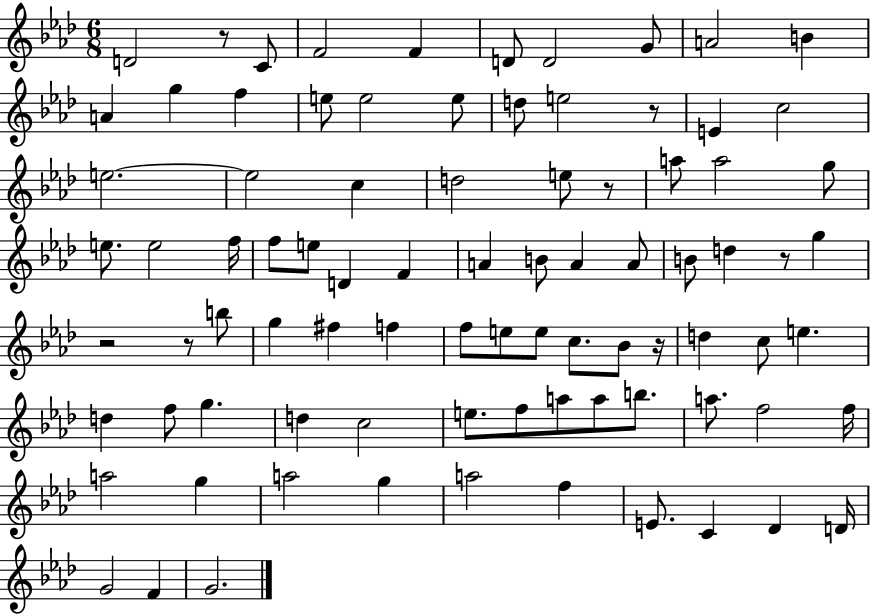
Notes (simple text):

D4/h R/e C4/e F4/h F4/q D4/e D4/h G4/e A4/h B4/q A4/q G5/q F5/q E5/e E5/h E5/e D5/e E5/h R/e E4/q C5/h E5/h. E5/h C5/q D5/h E5/e R/e A5/e A5/h G5/e E5/e. E5/h F5/s F5/e E5/e D4/q F4/q A4/q B4/e A4/q A4/e B4/e D5/q R/e G5/q R/h R/e B5/e G5/q F#5/q F5/q F5/e E5/e E5/e C5/e. Bb4/e R/s D5/q C5/e E5/q. D5/q F5/e G5/q. D5/q C5/h E5/e. F5/e A5/e A5/e B5/e. A5/e. F5/h F5/s A5/h G5/q A5/h G5/q A5/h F5/q E4/e. C4/q Db4/q D4/s G4/h F4/q G4/h.